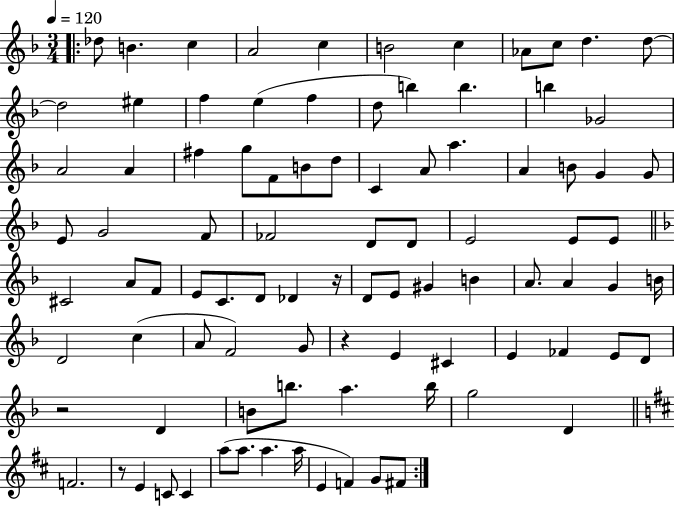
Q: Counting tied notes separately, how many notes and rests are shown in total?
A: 93